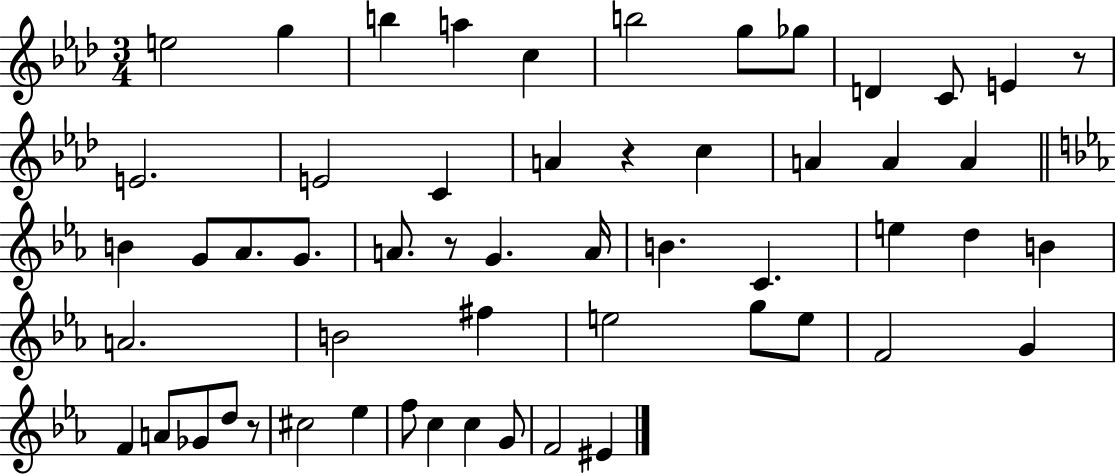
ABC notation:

X:1
T:
M:3/4
L:1/8
K:Ab
=e4 g2 | =b2 =a2 c2 | =b4 g _g | =D2 C =E2 z |
=E6 | =E4 C2 | =A2 z2 c2 | =A2 =A2 =A2 ||
K:Cm
=B2 G A3/2 G3/2 | =A3/2 z G3 =A/2 | =B3 C3 | =e2 d2 =B2 |
=A6 | =B4 ^f2 | =e4 g =e | F4 G2 |
F2 =A _G d z | ^c4 e2 | f c2 c2 G | F4 ^E2 |]